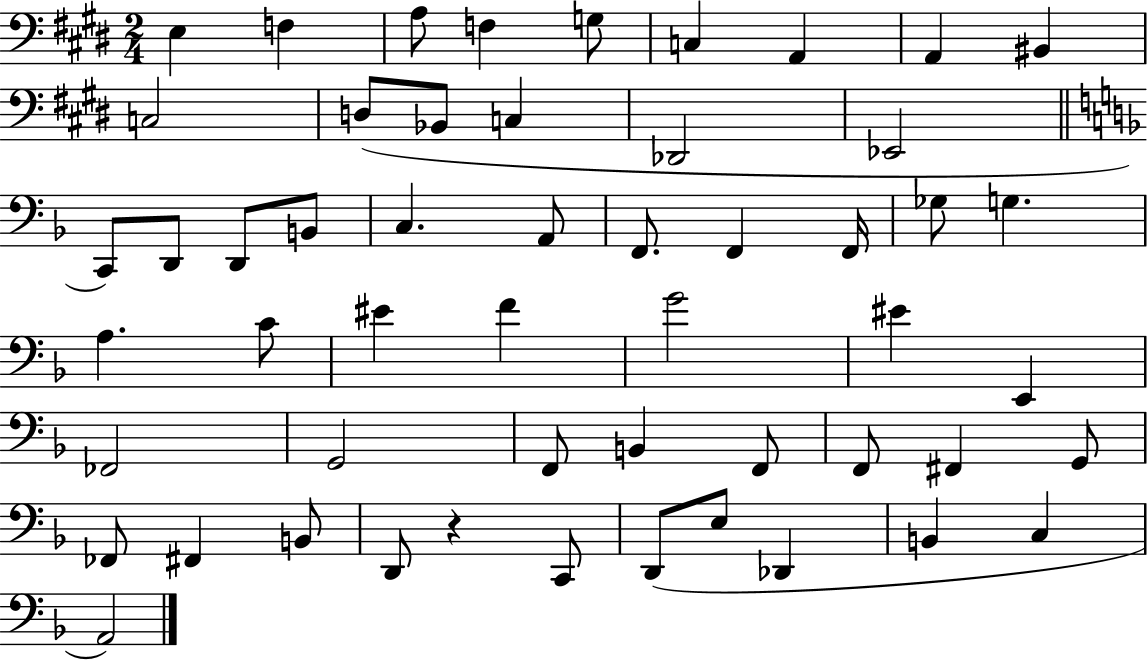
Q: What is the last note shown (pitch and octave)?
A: A2